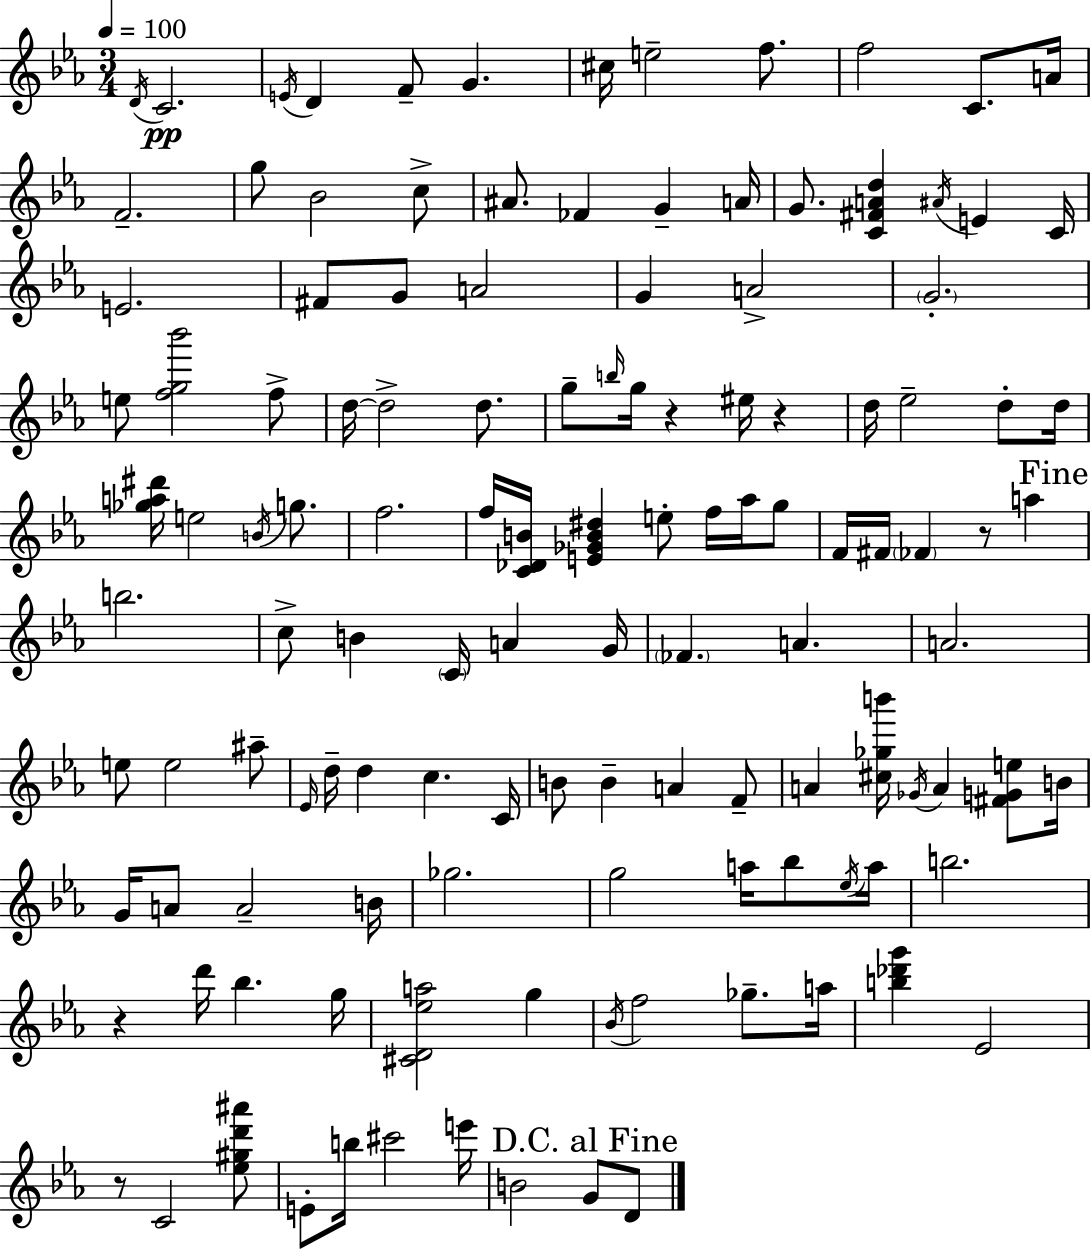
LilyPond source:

{
  \clef treble
  \numericTimeSignature
  \time 3/4
  \key c \minor
  \tempo 4 = 100
  \acciaccatura { d'16 }\pp c'2. | \acciaccatura { e'16 } d'4 f'8-- g'4. | cis''16 e''2-- f''8. | f''2 c'8. a'16 | \break f'2.-- | g''8 bes'2 c''8-> | ais'8. fes'4 g'4-- a'16 | g'8. <c' fis' a' d''>4 \acciaccatura { ais'16 } e'4 c'16 | \break e'2. | fis'8 g'8 a'2 | g'4 a'2-> | \parenthesize g'2.-. | \break e''8 <f'' g'' bes'''>2 f''8-> | d''16~ d''2-> d''8. | g''8-- \grace { b''16 } g''16 r4 eis''16 r4 | d''16 ees''2-- d''8-. d''16 | \break <ges'' a'' dis'''>16 e''2 \acciaccatura { b'16 } g''8. | f''2. | f''16 <c' des' b'>16 <e' ges' b' dis''>4 e''8-. f''16 aes''16 g''8 | f'16 fis'16 \parenthesize fes'4 r8 a''4 | \break \once \override Score.RehearsalMark.break-visibility = #begin-of-line-invisible \once \override Score.RehearsalMark.self-alignment-X = #RIGHT \mark "Fine" b''2. | c''8-> b'4 \parenthesize c'16 a'4 g'16 | \parenthesize fes'4. a'4. | a'2. | \break e''8 e''2 ais''8-- | \grace { ees'16 } d''16-- d''4 c''4. c'16 | b'8 b'4-- a'4 f'8-- | a'4 <cis'' ges'' b'''>16 \acciaccatura { ges'16 } a'4 <fis' g' e''>8 b'16 | \break g'16 a'8 a'2-- b'16 | ges''2. | g''2 a''16 bes''8 \acciaccatura { ees''16 } a''16 | b''2. | \break r4 d'''16 bes''4. g''16 | <cis' d' ees'' a''>2 g''4 | \acciaccatura { bes'16 } f''2 ges''8.-- a''16 | <b'' des''' g'''>4 ees'2 | \break r8 c'2 <ees'' gis'' d''' ais'''>8 | e'8-. b''16 cis'''2 e'''16 | b'2 g'8 d'8 | \once \override Score.RehearsalMark.break-visibility = #begin-of-line-invisible \once \override Score.RehearsalMark.self-alignment-X = #RIGHT \mark "D.C. al Fine" \bar "|."
}